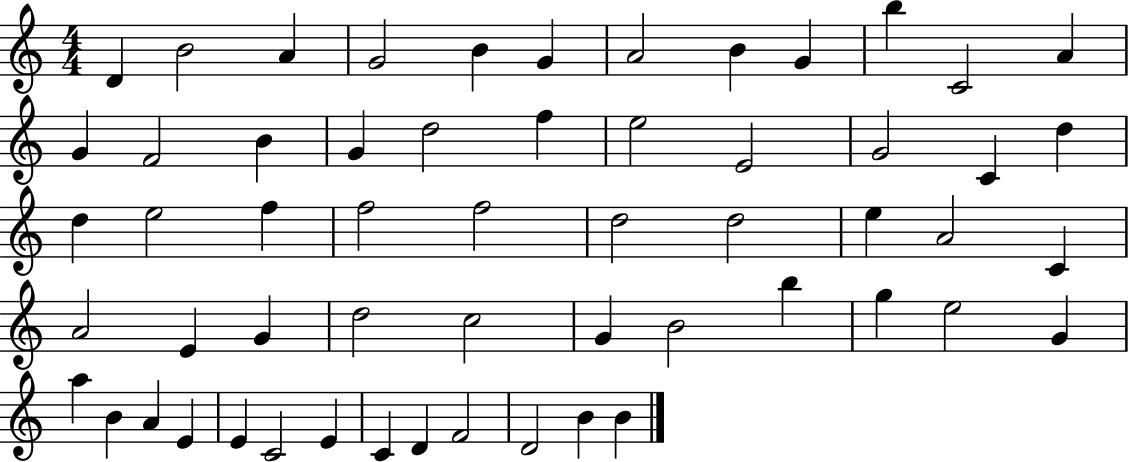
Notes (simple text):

D4/q B4/h A4/q G4/h B4/q G4/q A4/h B4/q G4/q B5/q C4/h A4/q G4/q F4/h B4/q G4/q D5/h F5/q E5/h E4/h G4/h C4/q D5/q D5/q E5/h F5/q F5/h F5/h D5/h D5/h E5/q A4/h C4/q A4/h E4/q G4/q D5/h C5/h G4/q B4/h B5/q G5/q E5/h G4/q A5/q B4/q A4/q E4/q E4/q C4/h E4/q C4/q D4/q F4/h D4/h B4/q B4/q